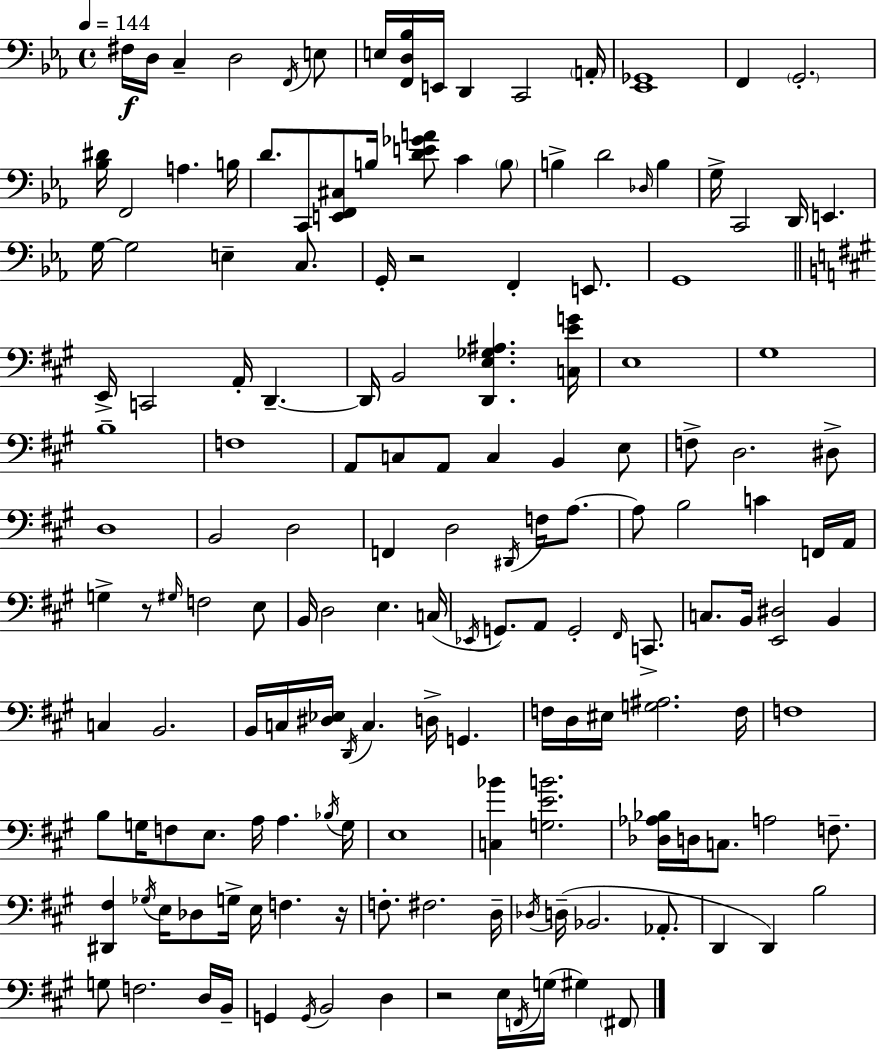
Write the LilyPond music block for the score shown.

{
  \clef bass
  \time 4/4
  \defaultTimeSignature
  \key c \minor
  \tempo 4 = 144
  fis16\f d16 c4-- d2 \acciaccatura { f,16 } e8 | e16 <f, d bes>16 e,16 d,4 c,2 \parenthesize a,16-. | <ees, ges,>1 | f,4 \parenthesize g,2.-. | \break <bes dis'>16 f,2 a4. b16 | d'8. c,8 <e, f, cis>8 b16 <d' e' ges' a'>8 c'4 \parenthesize b8 | b4-> d'2 \grace { des16 } b4 | g16-> c,2 d,16 e,4. | \break g16~ g2 e4-- c8. | g,16-. r2 f,4-. e,8. | g,1 | \bar "||" \break \key a \major e,16-> c,2 a,16-. d,4.--~ | d,16 b,2 <d, e ges ais>4. <c e' g'>16 | e1 | gis1 | \break b1-- | f1 | a,8 c8 a,8 c4 b,4 e8 | f8-> d2. dis8-> | \break d1 | b,2 d2 | f,4 d2 \acciaccatura { dis,16 } f16 a8.~ | a8 b2 c'4 f,16 a,16 | \break g4-> r8 \grace { gis16 } f2 e8 | b,16 d2 e4. c16( | \acciaccatura { ees,16 } g,8.) a,8 g,2-. \grace { fis,16 } c,8.-> | c8. b,16 <e, dis>2 b,4 | \break c4 b,2. | b,16 c16 <dis ees>16 \acciaccatura { d,16 } c4. d16-> g,4. | f16 d16 eis16 <g ais>2. f16 | f1 | \break b8 g16 f8 e8. a16 a4. \acciaccatura { bes16 } g16 | e1 | <c bes'>4 <g e' b'>2. | <des aes bes>16 d16 c8. a2 f8.-- | \break <dis, fis>4 \acciaccatura { ges16 } e16 des8 g16-> e16 f4. r16 | f8.-. fis2. d16-- | \acciaccatura { des16 } d16--( bes,2. aes,8.-. | d,4 d,4) b2 | \break g8 f2. d16 b,16-- | g,4 \acciaccatura { g,16 } b,2 d4 | r2 e16 \acciaccatura { f,16 }( g16 gis4) \parenthesize fis,8 | \bar "|."
}